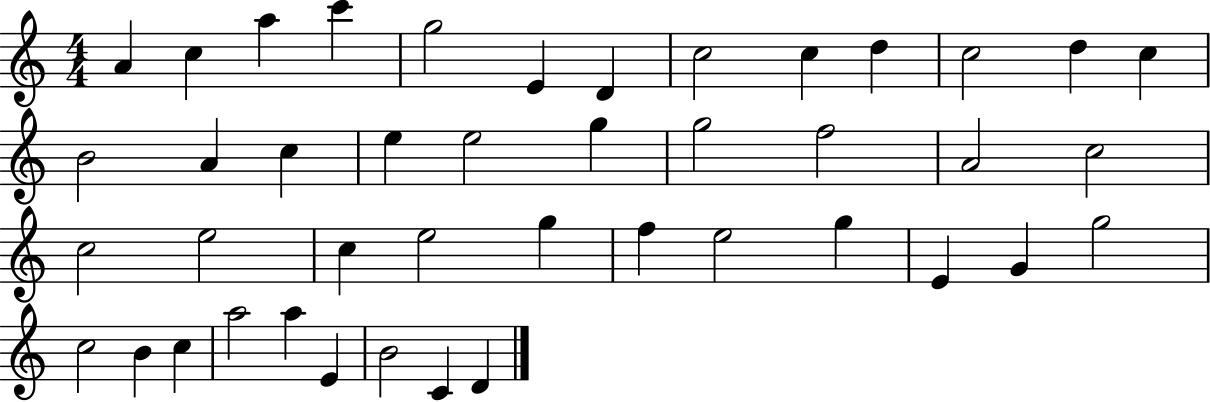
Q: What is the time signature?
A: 4/4